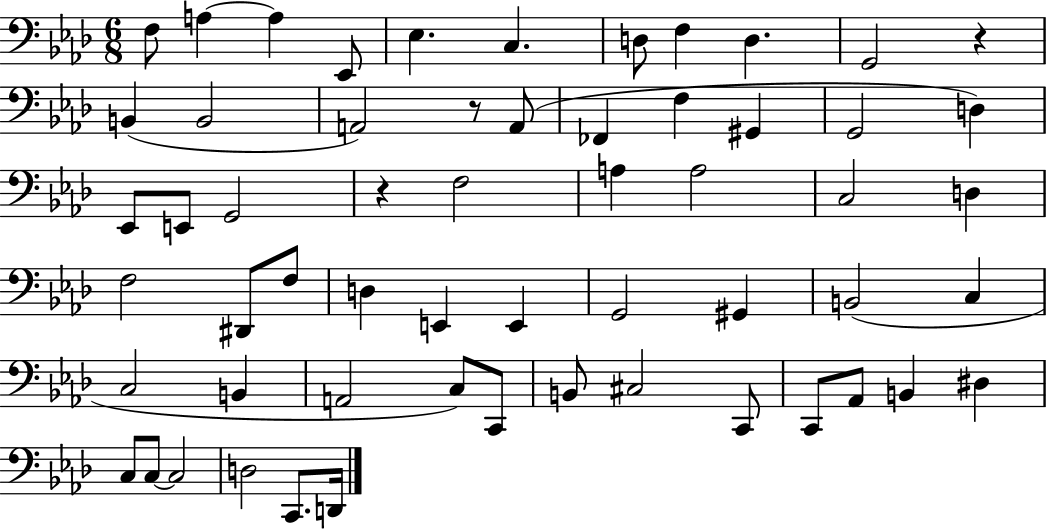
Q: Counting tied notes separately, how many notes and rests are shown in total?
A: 58